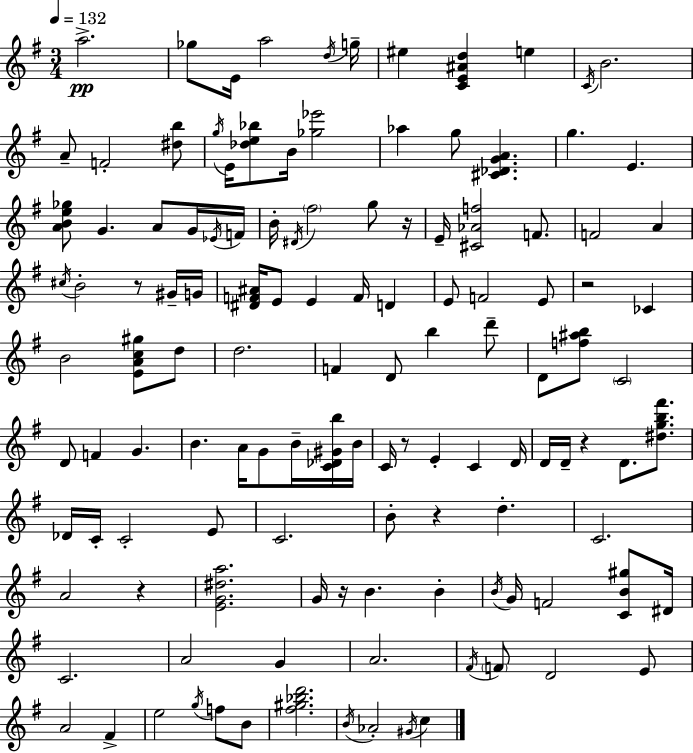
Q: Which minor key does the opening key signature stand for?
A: E minor